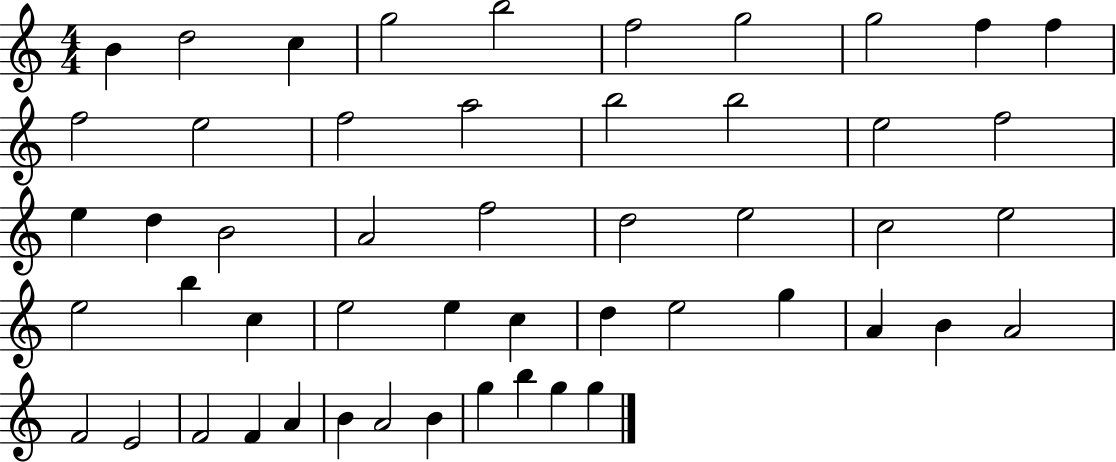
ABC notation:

X:1
T:
M:4/4
L:1/8
K:C
B2 d4 c2 | g4 b4 | f4 g4 | g4 f2 f2 |
f4 e4 | f4 a4 | b4 b4 | e4 f4 |
e2 d2 B4 | A4 f4 | d4 e4 | c4 e4 |
e4 b2 c2 | e4 e2 c2 | d2 e4 g2 | A2 B2 A4 |
F4 E4 | F4 F2 A2 | B2 A4 B2 | g2 b2 g2 g2 |]